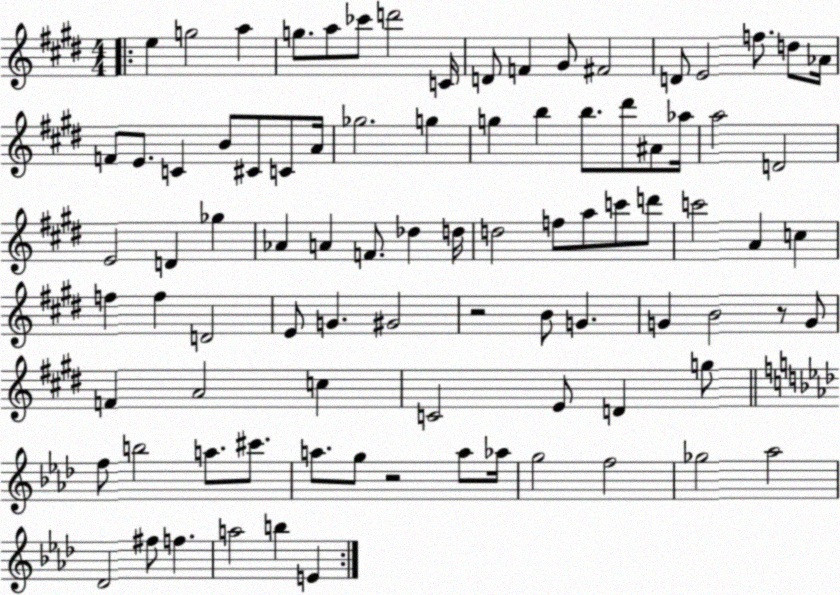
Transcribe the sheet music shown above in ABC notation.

X:1
T:
M:4/4
L:1/8
K:E
|: e2 =g4 a2 | =g3/2 a _c' =d'4 =C/2 | =D =F2 G ^F4 | =D E4 =f3/2 =d _A/2 |
=F E3/2 =C2 B ^C =C A/2 | _g6 =g2 | =g2 b2 b3/2 d' ^A _a/2 | a4 =D4 |
E4 =D2 _g2 | _A2 =A2 =F3/2 _d2 =d/2 | =d4 =f a =c' =d' | =c'4 A2 =c2 |
=f2 =f2 =D4 | E =G3 ^G4 | z4 B =G3 | =G2 B4 z =G |
=F2 A4 =c2 | =C4 E =D2 =g ||
K:Fm
f =b4 =a3/2 ^c'3/2 | =a3/2 g z4 =a _a/2 | g4 f4 | _g4 a4 |
D4 ^f =f3 | =a4 =b2 =E2 :|